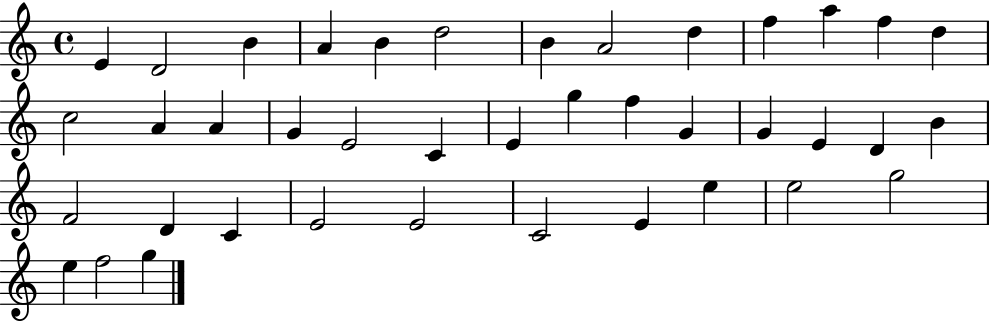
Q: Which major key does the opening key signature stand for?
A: C major